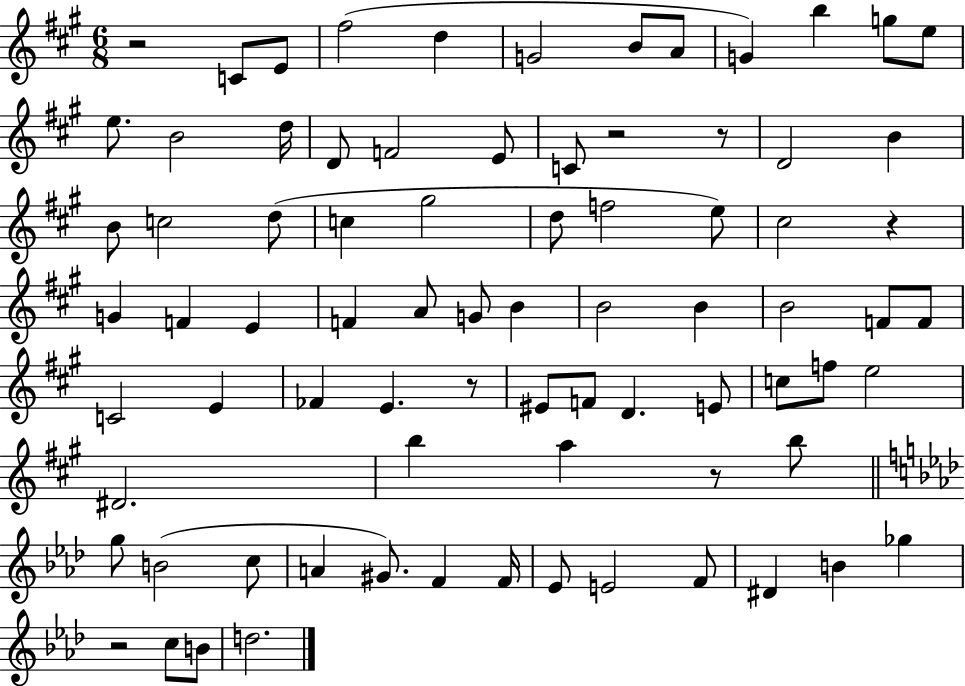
{
  \clef treble
  \numericTimeSignature
  \time 6/8
  \key a \major
  r2 c'8 e'8 | fis''2( d''4 | g'2 b'8 a'8 | g'4) b''4 g''8 e''8 | \break e''8. b'2 d''16 | d'8 f'2 e'8 | c'8 r2 r8 | d'2 b'4 | \break b'8 c''2 d''8( | c''4 gis''2 | d''8 f''2 e''8) | cis''2 r4 | \break g'4 f'4 e'4 | f'4 a'8 g'8 b'4 | b'2 b'4 | b'2 f'8 f'8 | \break c'2 e'4 | fes'4 e'4. r8 | eis'8 f'8 d'4. e'8 | c''8 f''8 e''2 | \break dis'2. | b''4 a''4 r8 b''8 | \bar "||" \break \key aes \major g''8 b'2( c''8 | a'4 gis'8.) f'4 f'16 | ees'8 e'2 f'8 | dis'4 b'4 ges''4 | \break r2 c''8 b'8 | d''2. | \bar "|."
}